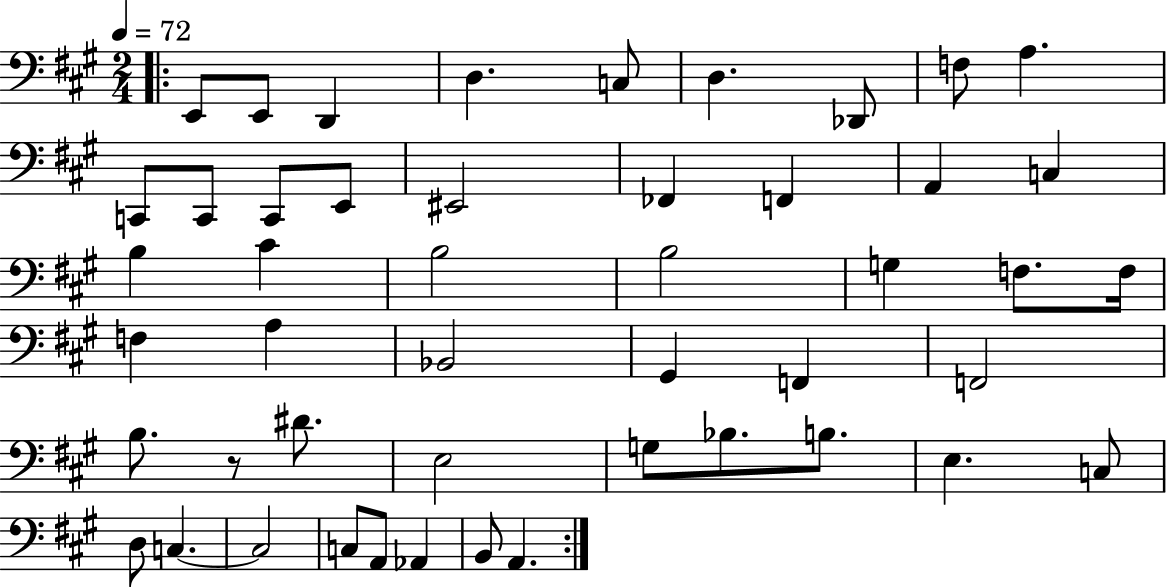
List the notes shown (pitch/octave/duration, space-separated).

E2/e E2/e D2/q D3/q. C3/e D3/q. Db2/e F3/e A3/q. C2/e C2/e C2/e E2/e E#2/h Fb2/q F2/q A2/q C3/q B3/q C#4/q B3/h B3/h G3/q F3/e. F3/s F3/q A3/q Bb2/h G#2/q F2/q F2/h B3/e. R/e D#4/e. E3/h G3/e Bb3/e. B3/e. E3/q. C3/e D3/e C3/q. C3/h C3/e A2/e Ab2/q B2/e A2/q.